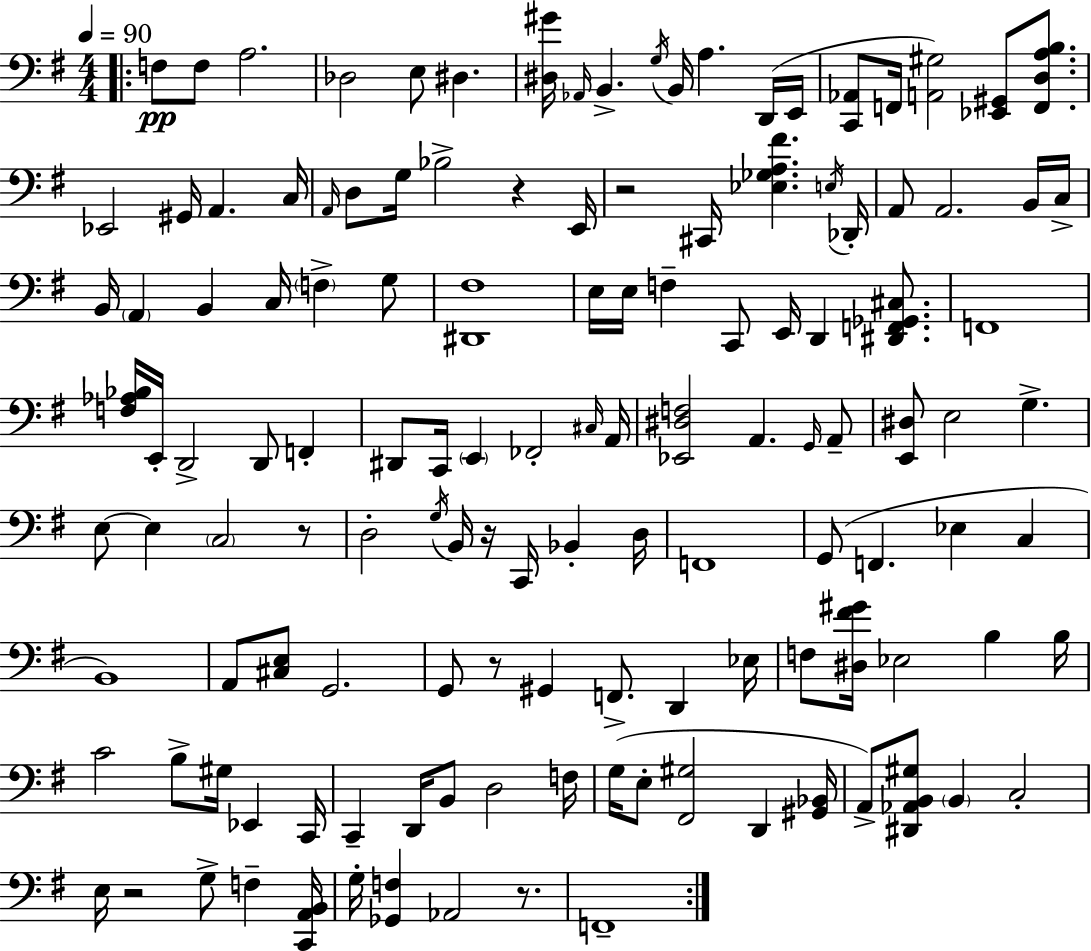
{
  \clef bass
  \numericTimeSignature
  \time 4/4
  \key g \major
  \tempo 4 = 90
  \repeat volta 2 { \bar ".|:" f8\pp f8 a2. | des2 e8 dis4. | <dis gis'>16 \grace { aes,16 } b,4.-> \acciaccatura { g16 } b,16 a4. d,16( e,16 | <c, aes,>8 f,16 <a, gis>2) <ees, gis,>8 <f, d a b>8. | \break ees,2 gis,16 a,4. c16 | \grace { a,16 } d8 g16 bes2-> r4 e,16 | r2 cis,16 <ees ges a fis'>4. \acciaccatura { e16 } des,16-. | a,8 a,2. b,16 c16-> | \break b,16 \parenthesize a,4 b,4 c16 \parenthesize f4-> g8 | <dis, fis>1 | e16 e16 f4-- c,8 e,16 d,4 <dis, f, ges, cis>8. | f,1 | \break <f aes bes>16 e,16-. d,2-> d,8 f,4-. | dis,8 c,16 \parenthesize e,4 fes,2-. \grace { cis16 } a,16 | <ees, dis f>2 a,4. \grace { g,16 } a,8-- | <e, dis>8 e2 g4.-> | \break e8~ e4 \parenthesize c2 r8 | d2-. \acciaccatura { g16 } b,16 r16 c,16 bes,4-. d16 | f,1 | g,8( f,4. ees4 c4 | \break b,1) | a,8 <cis e>8 g,2. | g,8 r8 gis,4 f,8.-> d,4 ees16 | f8 <dis fis' gis'>16 ees2 b4 b16 | \break c'2 b8-> gis16 ees,4 c,16 | c,4-- d,16 b,8 d2 f16 | g16( e8-. <fis, gis>2 d,4 <gis, bes,>16 | a,8->) <dis, aes, b, gis>8 \parenthesize b,4 c2-. | \break e16 r2 g8-> f4-- <c, a, b,>16 | g16-. <ges, f>4 aes,2 r8. | f,1-- | }
}